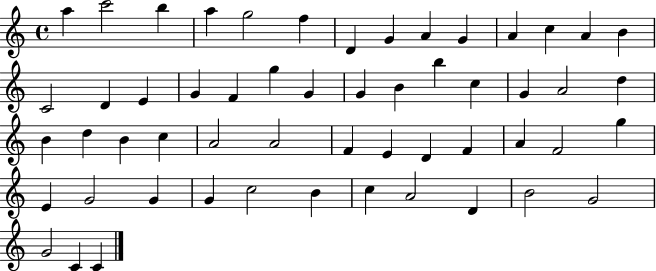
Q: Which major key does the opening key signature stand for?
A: C major